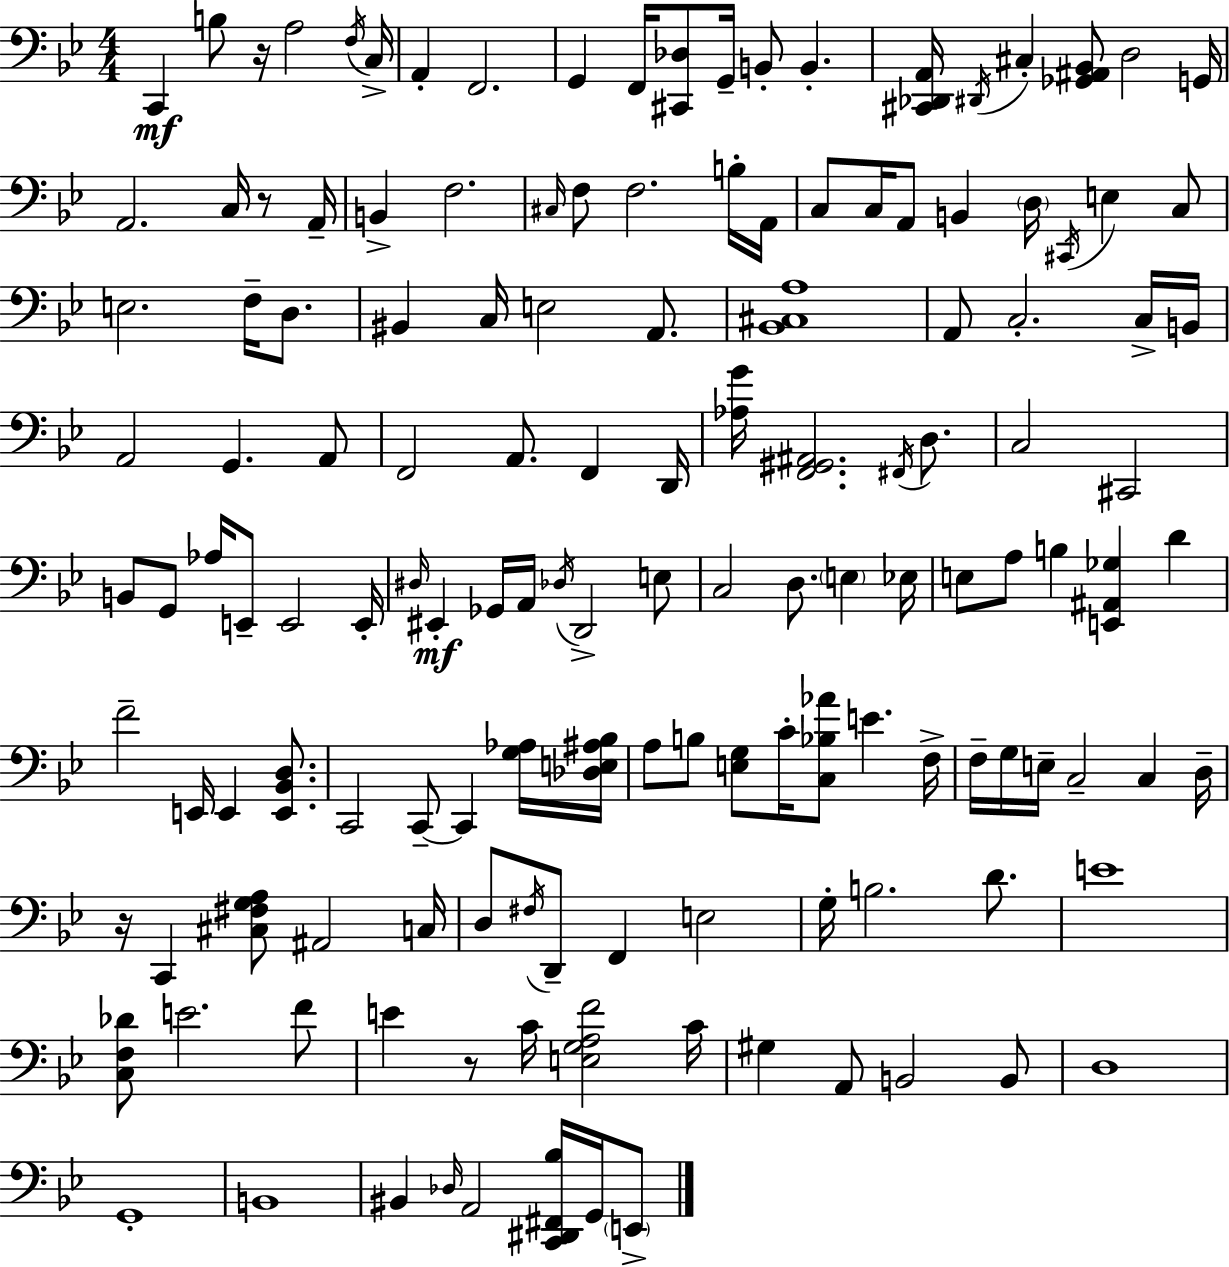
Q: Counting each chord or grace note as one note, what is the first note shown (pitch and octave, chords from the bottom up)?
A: C2